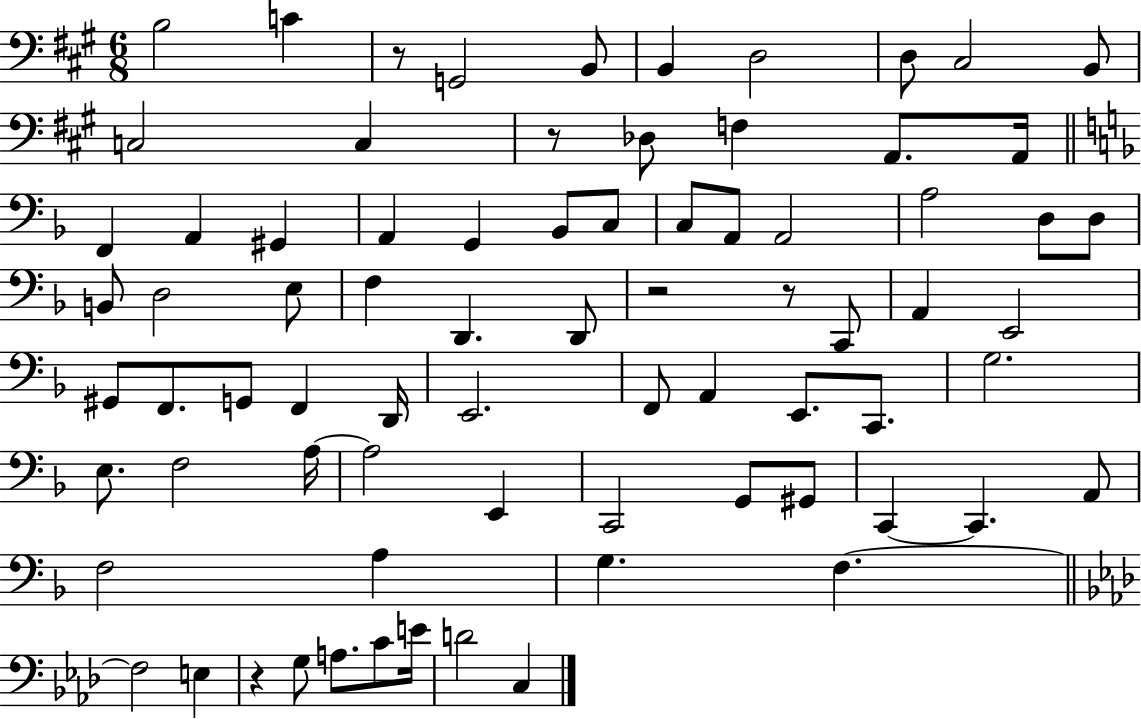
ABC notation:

X:1
T:
M:6/8
L:1/8
K:A clef=bass
B,4 =C2 | z =G,,4 B,, | B,,2 D,4 | D, C,4 B,, |
=C,4 =C,2 | z _D, =F,2 A,,3/2 A,,/2 ||
K:Dm clef=bass
F,,2 A,,2 ^G,,2 | A,,2 G,,2 B,, C, | C, A,, A,,4 | A,4 D, D, |
=B,, D,4 E, | F,2 D,,3 D,, | z4 z C,, | A,,2 E,,4 |
^G,, F,,3/2 =G,, F,,2 D,,/2 | E,,6 | F,, A,,2 E,,3/2 C,,3/2 | G,6 |
E,3/2 F,4 A,/2- | A,4 E,,2 | C,,4 G,, ^G,, | C,,2- C,,3 A,, |
F,4 A,2 | G,3 F,3- ||
K:Ab clef=bass
F,4 =E,2 | z2 G, =A,3/2 C =E/2 | =D4 C,2 |]